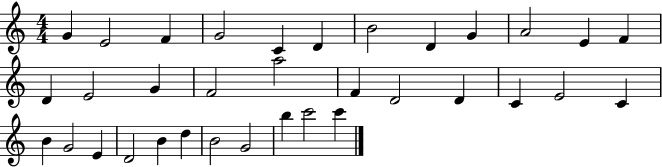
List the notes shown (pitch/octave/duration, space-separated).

G4/q E4/h F4/q G4/h C4/q D4/q B4/h D4/q G4/q A4/h E4/q F4/q D4/q E4/h G4/q F4/h A5/h F4/q D4/h D4/q C4/q E4/h C4/q B4/q G4/h E4/q D4/h B4/q D5/q B4/h G4/h B5/q C6/h C6/q